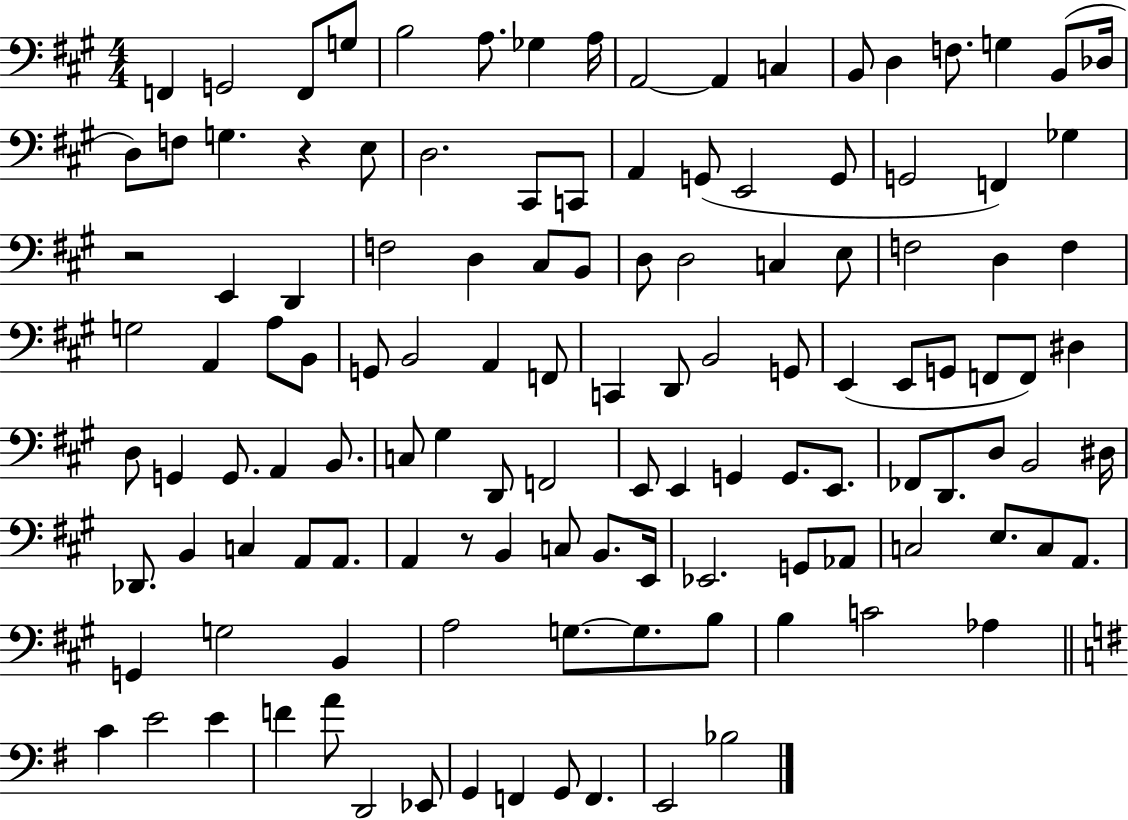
X:1
T:
M:4/4
L:1/8
K:A clef=bass
=F,,2 =G,,4 =F,, =G, | B,4 A,3/2 _G,2 A,/2 | A,,4- A,,2 =C,2 | B,, D,2 =F,3/2 =G,2 (B,, _D,/2 |
D,) =F, =G,3 z2 E, | D,6 C,, =C,, | A,,2 (=G,, E,,4 =G,, | =G,,4 =F,,2) _G,2 |
z4 E,,2 D,,2 | =F,4 D,2 C, B,, | D, D,4 =C,2 E, | =F,4 D,2 =F,2 |
=G,4 A,,2 A, B,, | =G,, B,,4 A,,2 =F,, | =C,,2 D,, B,,4 =G,, | (E,,2 E,, =G,, =F,, =F,,) ^D,2 |
D, =G,,2 =G,,3/2 A,,2 B,,3/2 | =C, G,2 D,, =F,,4 | E,, E,,2 =G,,2 =G,,3/2 E,,3/2 | _F,, D,,3/2 D, B,,4 ^D,/2 |
_D,,3/2 B,,2 =C,2 A,, A,,3/2 | A,,2 z B,,2 =C, B,,3/2 E,,/2 | _E,,6 =G,, _A,, | =C,4 E,3/2 =C, A,,3/2 |
=G,,2 =G,4 B,,2 | A,4 =G,3/2- =G,3/2 B, | B,2 =C4 _A,2 ||
K:G clef=bass
C2 E4 E2 | =F2 A D,,4 _E,, | G,,2 =F,,2 G,, =F,,3 | E,,4 _B,4 |]